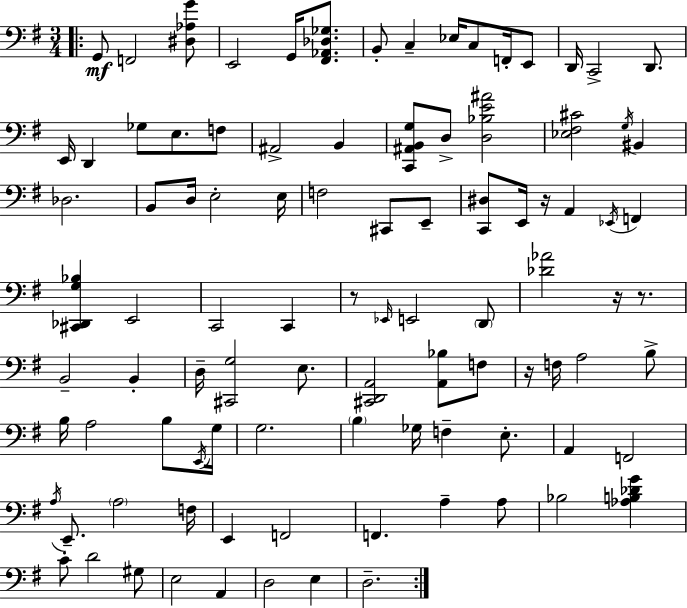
G2/e F2/h [D#3,Ab3,G4]/e E2/h G2/s [F#2,Ab2,Db3,Gb3]/e. B2/e C3/q Eb3/s C3/e F2/s E2/e D2/s C2/h D2/e. E2/s D2/q Gb3/e E3/e. F3/e A#2/h B2/q [C2,A#2,B2,G3]/e D3/e [D3,Bb3,E4,A#4]/h [Eb3,F#3,C#4]/h {G3/s} B#2/q Db3/h. B2/e D3/s E3/h E3/s F3/h C#2/e E2/e [C2,D#3]/e E2/s R/s A2/q {Eb2/s} F2/q [C#2,Db2,G3,Bb3]/q E2/h C2/h C2/q R/e {Eb2/s} E2/h D2/e [Db4,Ab4]/h R/s R/e. B2/h B2/q D3/s [C#2,G3]/h E3/e. [C#2,D2,A2]/h [A2,Bb3]/e F3/e R/s F3/s A3/h B3/e B3/s A3/h B3/e {E2/s} G3/s G3/h. B3/q Gb3/s F3/q E3/e. A2/q F2/h {A3/s} E2/e. A3/h F3/s E2/q F2/h F2/q. A3/q A3/e Bb3/h [Ab3,B3,Db4,G4]/q C4/e D4/h G#3/e E3/h A2/q D3/h E3/q D3/h.